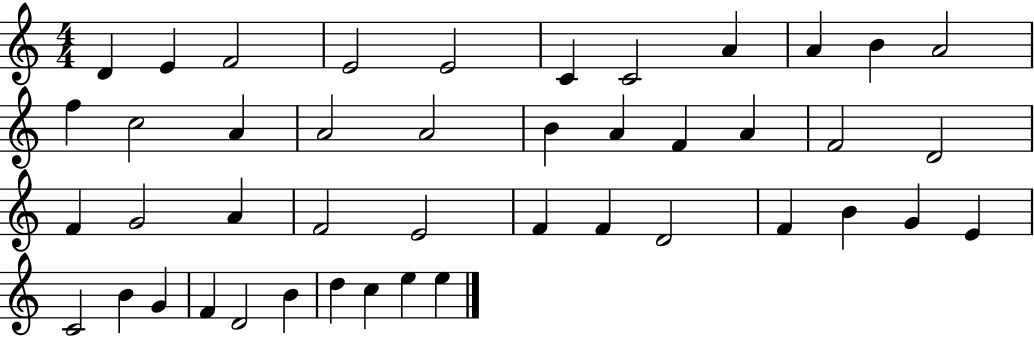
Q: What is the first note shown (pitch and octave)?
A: D4